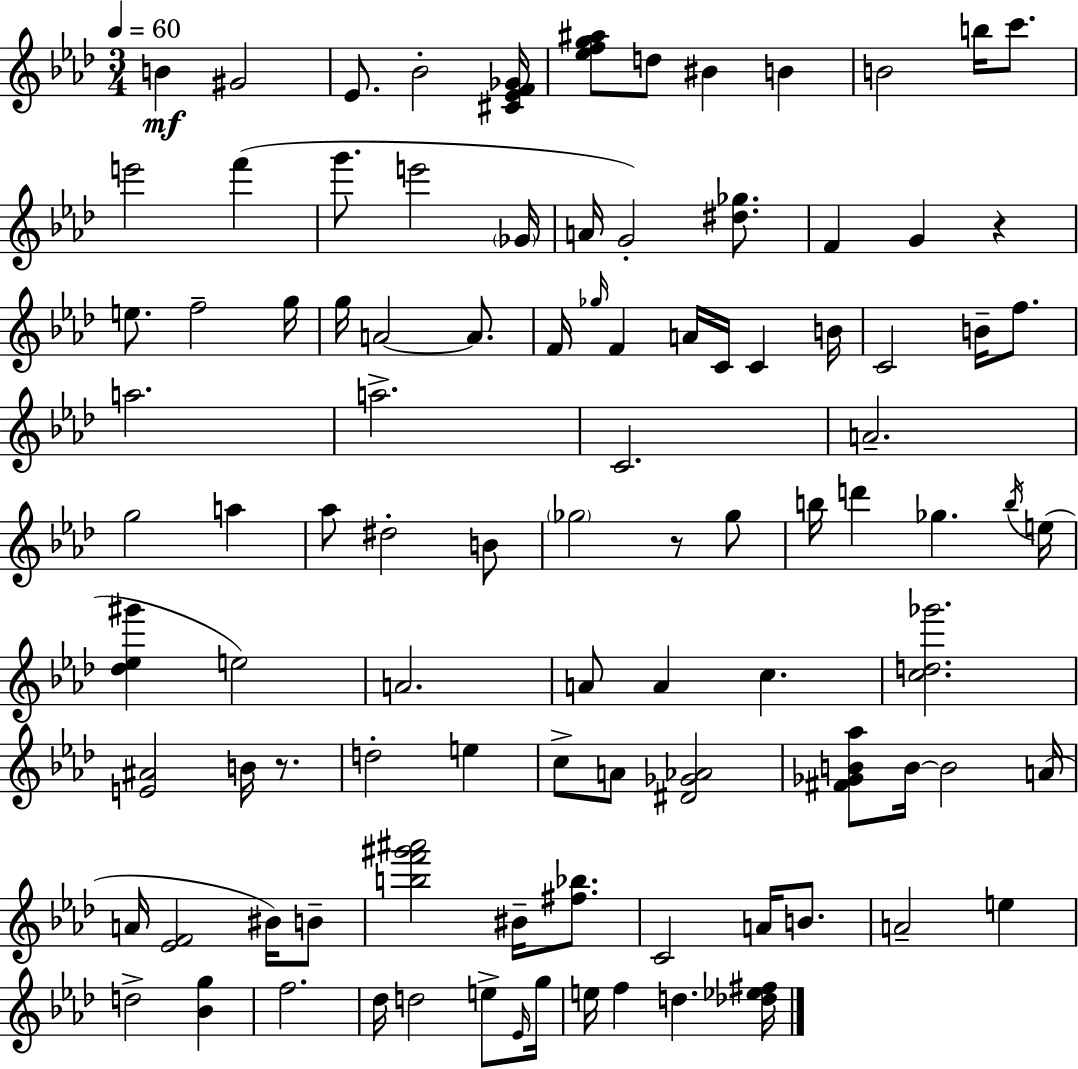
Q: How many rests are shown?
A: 3